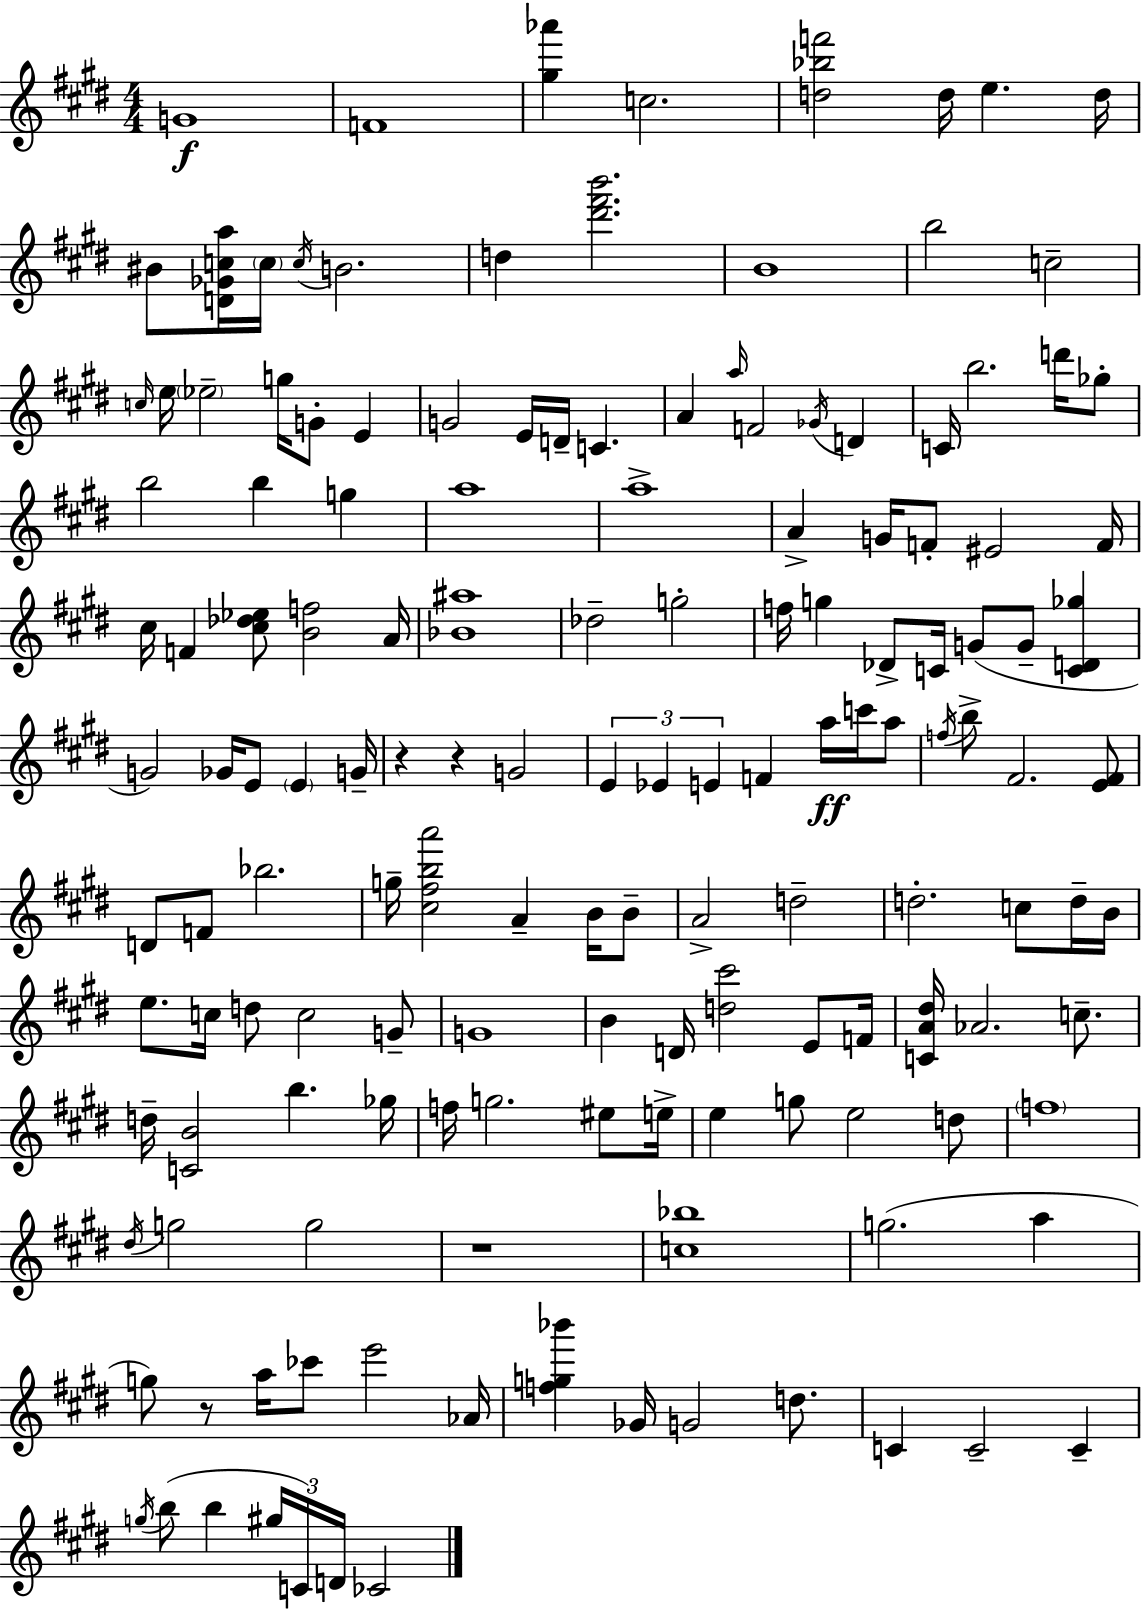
{
  \clef treble
  \numericTimeSignature
  \time 4/4
  \key e \major
  g'1\f | f'1 | <gis'' aes'''>4 c''2. | <d'' bes'' f'''>2 d''16 e''4. d''16 | \break bis'8 <d' ges' c'' a''>16 \parenthesize c''16 \acciaccatura { c''16 } b'2. | d''4 <dis''' fis''' b'''>2. | b'1 | b''2 c''2-- | \break \grace { c''16 } e''16 \parenthesize ees''2-- g''16 g'8-. e'4 | g'2 e'16 d'16-- c'4. | a'4 \grace { a''16 } f'2 \acciaccatura { ges'16 } d'4 | c'16 b''2. d'''16 ges''8-. | \break b''2 b''4 g''4 | a''1 | a''1-> | a'4-> g'16 f'8-. eis'2 f'16 | \break cis''16 f'4 <cis'' des'' ees''>8 <b' f''>2 a'16 | <bes' ais''>1 | des''2-- g''2-. | f''16 g''4 des'8-> c'16 g'8( g'8-- <c' d' ges''>4 | \break g'2) ges'16 e'8 \parenthesize e'4 g'16-- | r4 r4 g'2 | \tuplet 3/2 { e'4 ees'4 e'4 } f'4 a''16\ff c'''16 a''8 | \acciaccatura { f''16 } b''8-> fis'2. <e' fis'>8 | \break d'8 f'8 bes''2. | g''16-- <cis'' fis'' b'' a'''>2 a'4-- b'16 b'8-- | a'2-> d''2-- | d''2.-. c''8 d''16-- b'16 | \break e''8. c''16 d''8 c''2 g'8-- | g'1 | b'4 d'16 <d'' cis'''>2 e'8 f'16 | <c' a' dis''>16 aes'2. c''8.-- | \break d''16-- <c' b'>2 b''4. ges''16 | f''16 g''2. eis''8 e''16-> | e''4 g''8 e''2 d''8 | \parenthesize f''1 | \break \acciaccatura { dis''16 } g''2 g''2 | r1 | <c'' bes''>1 | g''2.( a''4 | \break g''8) r8 a''16 ces'''8 e'''2 aes'16 | <f'' g'' bes'''>4 ges'16 g'2 d''8. | c'4 c'2-- c'4-- | \acciaccatura { g''16 } b''8( b''4 \tuplet 3/2 { gis''16 c'16) d'16 } ces'2 | \break \bar "|."
}